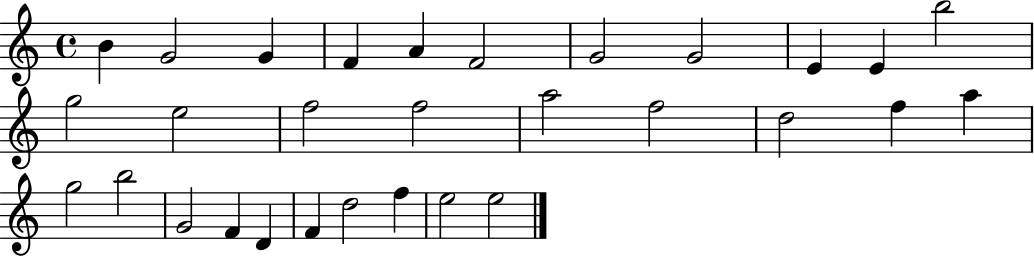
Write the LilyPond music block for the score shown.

{
  \clef treble
  \time 4/4
  \defaultTimeSignature
  \key c \major
  b'4 g'2 g'4 | f'4 a'4 f'2 | g'2 g'2 | e'4 e'4 b''2 | \break g''2 e''2 | f''2 f''2 | a''2 f''2 | d''2 f''4 a''4 | \break g''2 b''2 | g'2 f'4 d'4 | f'4 d''2 f''4 | e''2 e''2 | \break \bar "|."
}